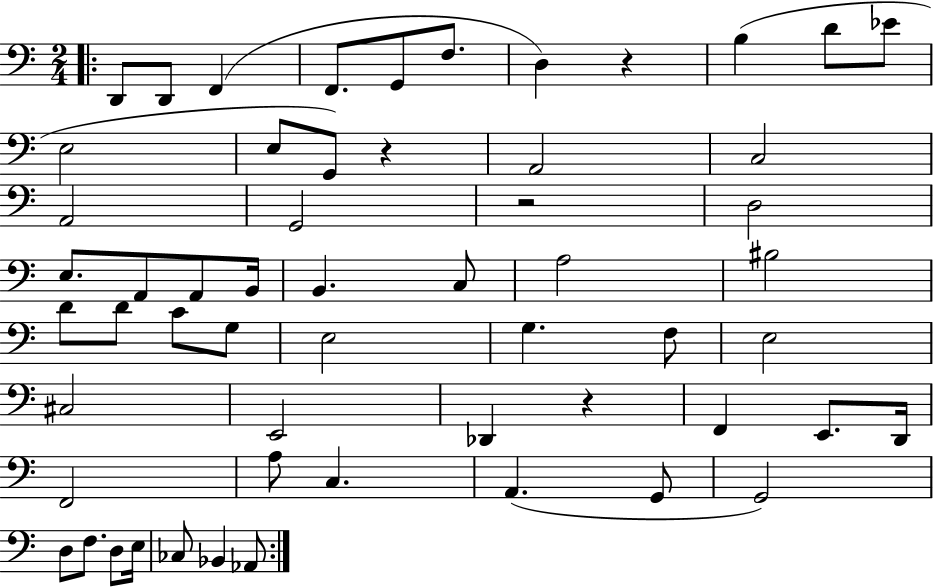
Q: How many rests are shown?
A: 4